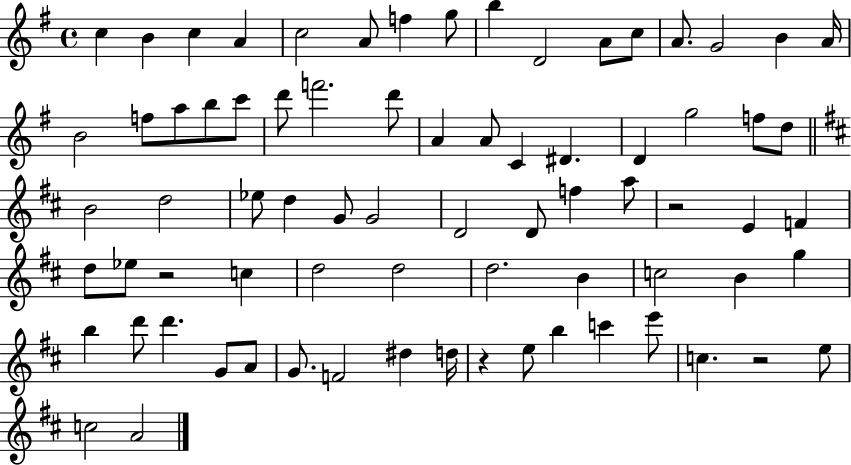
X:1
T:
M:C
L:1/8
K:G
c2 B2 c2 A2 | c4 A =f2 g | b2 D4 A c | A3/2 G4 B2 A/2 |
B4 =f a b c' | d' =f'6 d' | A2 A C2 ^D3 | D2 g4 =f d ||
K:Bm
B4 d4 | _e d2 G G4 | D4 D =f2 a | z4 E2 =F2 |
d _e z4 =c2 | d4 d4 | d6 B2 | =c4 B2 g2 |
b2 d' d'3 G A | G3/2 =F4 ^d2 =d/2 | z2 e b2 =c'2 e' | =c3 z4 e |
=c4 A4 |]